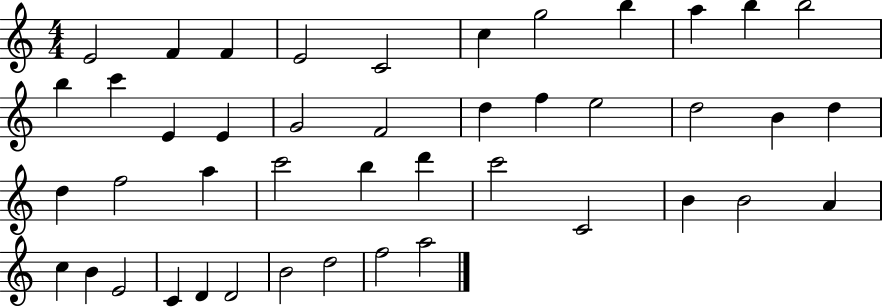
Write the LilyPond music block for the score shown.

{
  \clef treble
  \numericTimeSignature
  \time 4/4
  \key c \major
  e'2 f'4 f'4 | e'2 c'2 | c''4 g''2 b''4 | a''4 b''4 b''2 | \break b''4 c'''4 e'4 e'4 | g'2 f'2 | d''4 f''4 e''2 | d''2 b'4 d''4 | \break d''4 f''2 a''4 | c'''2 b''4 d'''4 | c'''2 c'2 | b'4 b'2 a'4 | \break c''4 b'4 e'2 | c'4 d'4 d'2 | b'2 d''2 | f''2 a''2 | \break \bar "|."
}